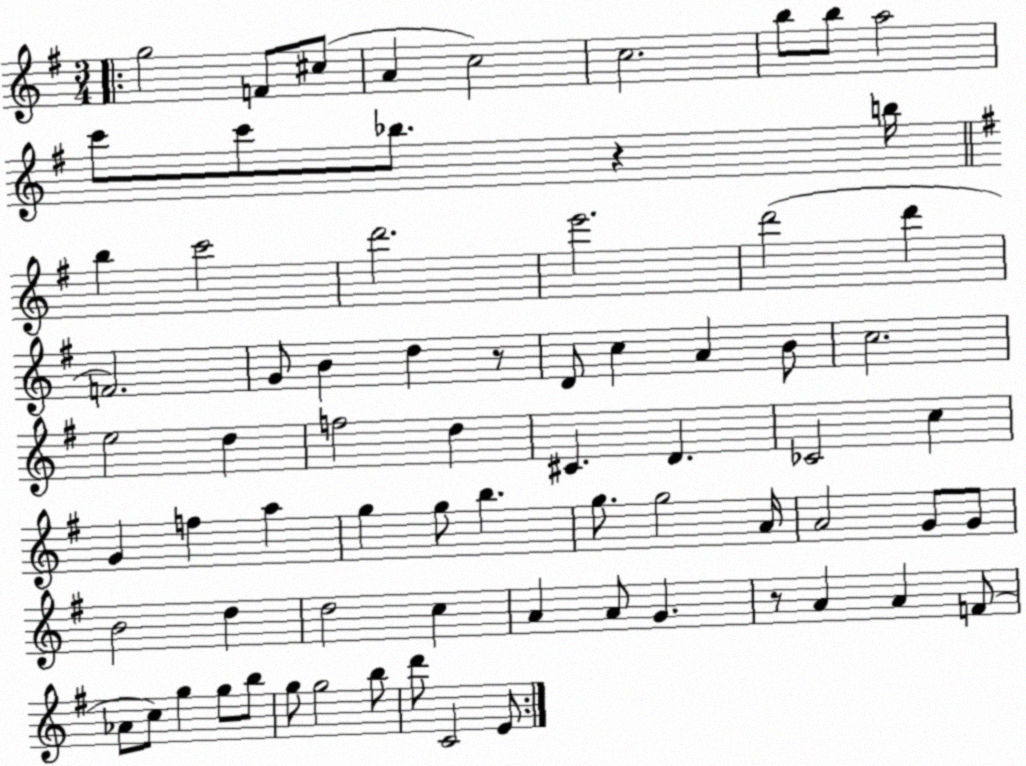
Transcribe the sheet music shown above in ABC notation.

X:1
T:
M:3/4
L:1/8
K:G
|: g4 =F (^c | A2 c4) | c6 | b b a4 |
c' c' _b3/2 z2 =b/2 ||
K:G
b2 c'4 | d'6 | e'6 | (d'4 d'2 |
=F6) | G B2 d2 z | D c2 A2 B | c6 |
e4 d2 | =f4 d2 | ^C3 D3 | _C4 =c2 |
G2 =f2 a2 | g2 g b3 | g3/2 g4 A/2 | A4 G G |
B4 d2 | d4 c2 | A2 A G3 | z A2 A2 (=F |
_A c) g2 g b | g g4 b | d' C4 E :|